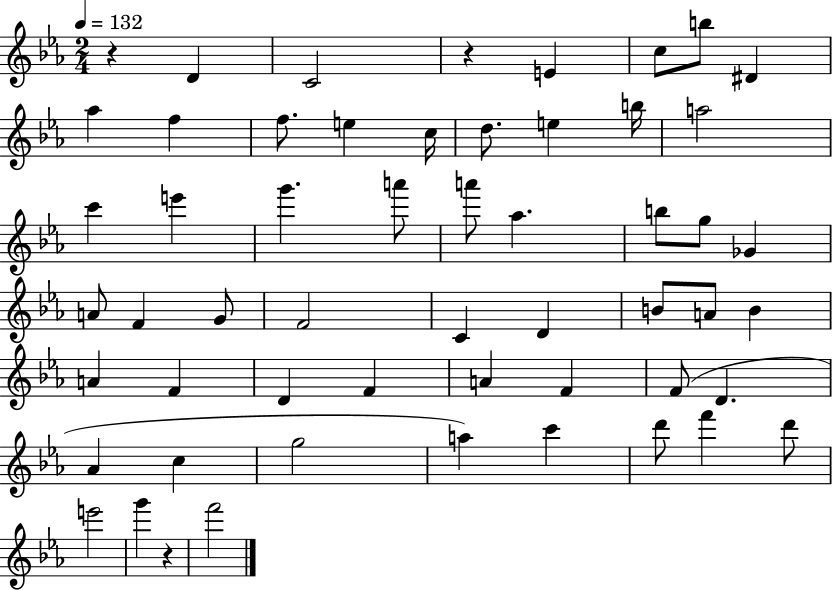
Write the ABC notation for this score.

X:1
T:
M:2/4
L:1/8
Q:1/4=132
K:Eb
z2 D2 | C4 | z2 =E2 | c =b ^D2 |
a2 f2 | f3/2 =e2 c/2 | d3/2 =e2 =b/2 | =a4 |
c'2 =e'2 | g'3 =a' | =a' _a3 | =b g _G2 |
=A F2 G | F4 | C2 D2 | =B =A =B2 |
=A2 F2 | D2 F2 | =A2 F2 | (F D3 |
A2 c2 | g4 | =a2) c'2 | d' f'2 d' |
=e'4 | g'2 z2 | f'4 |]